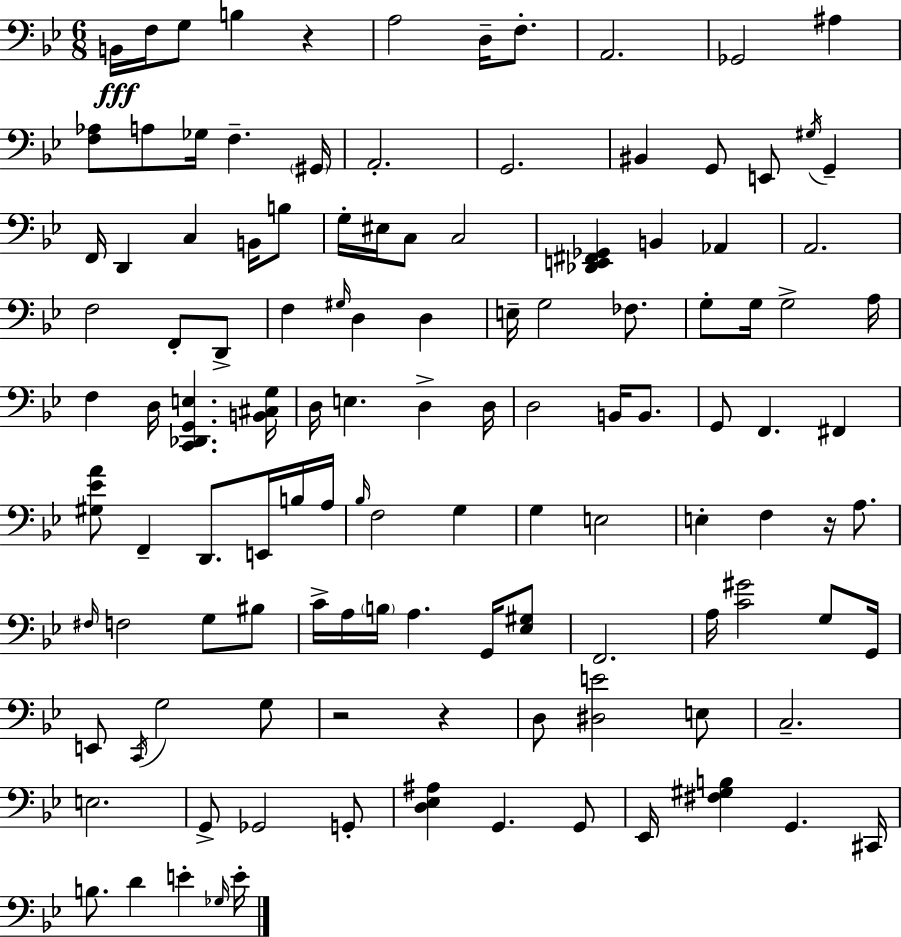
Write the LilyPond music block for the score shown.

{
  \clef bass
  \numericTimeSignature
  \time 6/8
  \key bes \major
  b,16\fff f16 g8 b4 r4 | a2 d16-- f8.-. | a,2. | ges,2 ais4 | \break <f aes>8 a8 ges16 f4.-- \parenthesize gis,16 | a,2.-. | g,2. | bis,4 g,8 e,8 \acciaccatura { gis16 } g,4-- | \break f,16 d,4 c4 b,16 b8 | g16-. eis16 c8 c2 | <des, e, fis, ges,>4 b,4 aes,4 | a,2. | \break f2 f,8-. d,8-> | f4 \grace { gis16 } d4 d4 | e16-- g2 fes8. | g8-. g16 g2-> a16 | \break f4 d16 <c, des, g, e>4. <b, cis g>16 | d16 e4. d4-> d16 | d2 b,16 b,8. | g,8 f,4. fis,4 | \break <gis ees' a'>8 f,4-- d,8. e,16 b16 a16 | \grace { bes16 } f2 g4 | g4 e2 | e4-. f4 r16 a8. | \break \grace { fis16 } f2 g8 bis8 | c'16-> a16 \parenthesize b16 a4. g,16 <ees gis>8 | f,2. | a16 <c' gis'>2 g8 g,16 | \break e,8 \acciaccatura { c,16 } g2 g8 | r2 r4 | d8 <dis e'>2 e8 | c2.-- | \break e2. | g,8-> ges,2 g,8-. | <d ees ais>4 g,4. g,8 | ees,16 <fis gis b>4 g,4. cis,16 | \break b8. d'4 e'4-. \grace { ges16 } e'16-. | \bar "|."
}